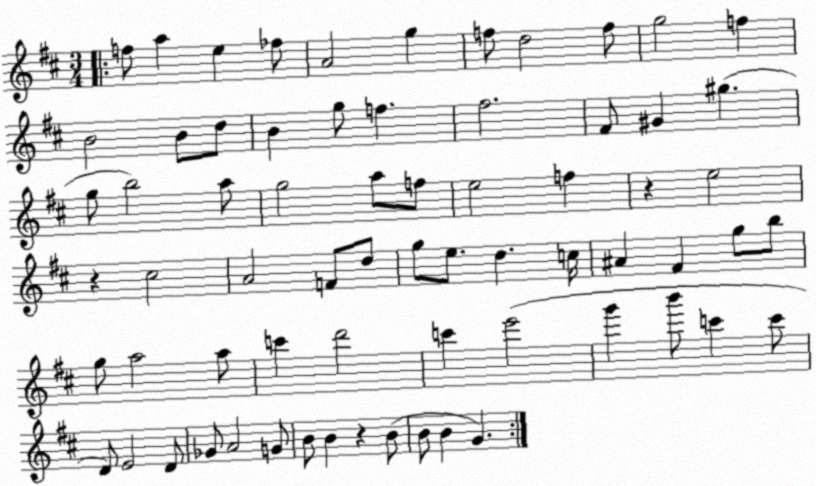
X:1
T:
M:3/4
L:1/8
K:D
|: =f a2 e2 _f | A4 g2 | =f d4 =f | g4 =f2 |
B4 B d | B2 g =f3 | f6 | F ^G2 (^g3 |
g b4) a | g4 a =f | e4 =f2 | z2 e4 |
z2 c4 | A4 =F d | g e3/2 d3 =c/2 | ^A2 F2 g b |
g a4 a | =c'2 d'4 | =c'2 (e'4 | g'2 b' =c'2 =c' |
D) E4 D | _G A4 =G | B B2 z2 (B | B B2 G3) :|